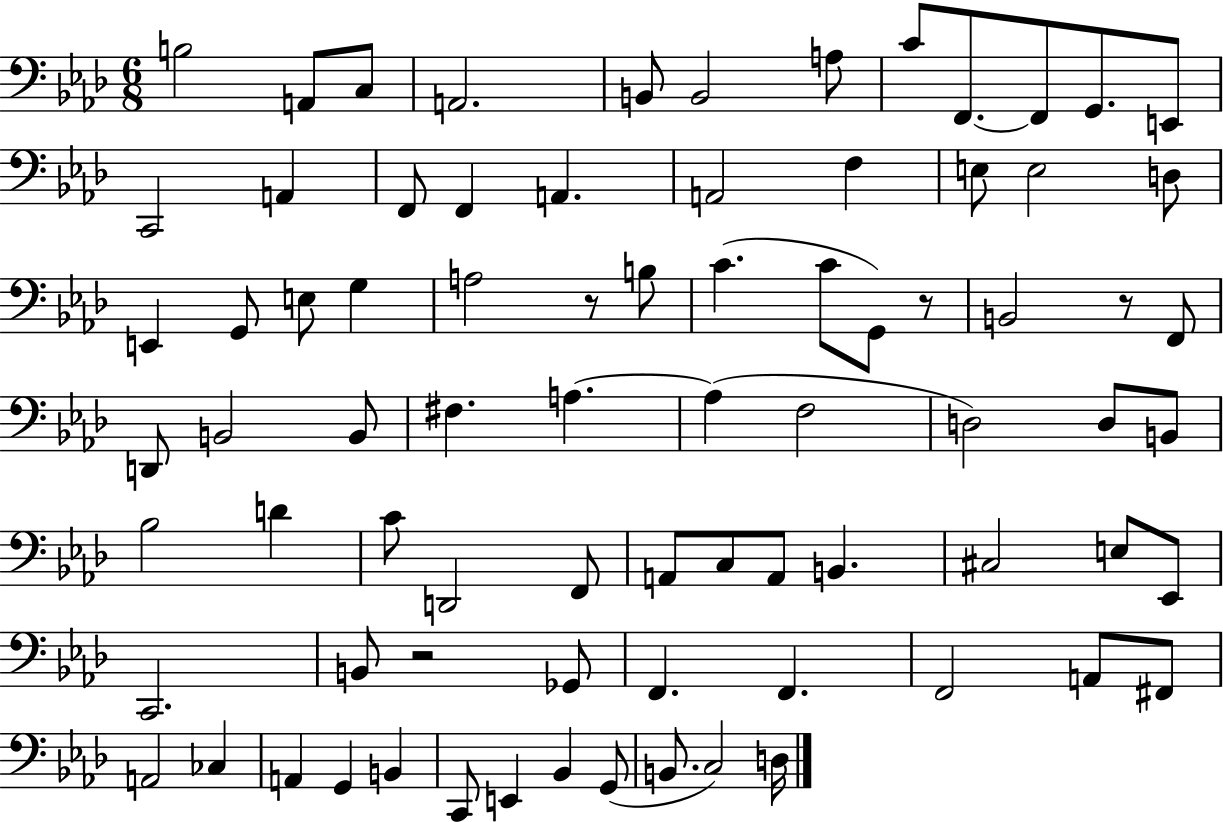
{
  \clef bass
  \numericTimeSignature
  \time 6/8
  \key aes \major
  b2 a,8 c8 | a,2. | b,8 b,2 a8 | c'8 f,8.~ f,8 g,8. e,8 | \break c,2 a,4 | f,8 f,4 a,4. | a,2 f4 | e8 e2 d8 | \break e,4 g,8 e8 g4 | a2 r8 b8 | c'4.( c'8 g,8) r8 | b,2 r8 f,8 | \break d,8 b,2 b,8 | fis4. a4.~ | a4( f2 | d2) d8 b,8 | \break bes2 d'4 | c'8 d,2 f,8 | a,8 c8 a,8 b,4. | cis2 e8 ees,8 | \break c,2. | b,8 r2 ges,8 | f,4. f,4. | f,2 a,8 fis,8 | \break a,2 ces4 | a,4 g,4 b,4 | c,8 e,4 bes,4 g,8( | b,8. c2) d16 | \break \bar "|."
}